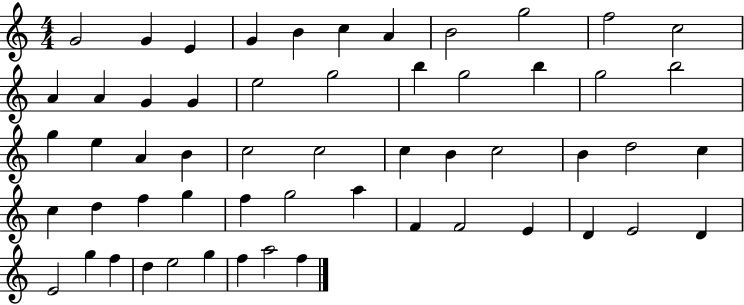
X:1
T:
M:4/4
L:1/8
K:C
G4 G2 E2 | G2 B2 c2 A2 | B4 g4 | f4 c4 |
A2 A2 G2 G2 | e4 g4 | b2 g4 b2 | g4 b4 |
g2 e2 A2 B2 | c4 c4 | c2 B2 c4 | B2 d4 c2 |
c2 d2 f2 g2 | f2 g4 a2 | F2 F4 E2 | D2 E4 D2 |
E4 g2 f2 | d2 e4 g2 | f2 a4 f2 |]